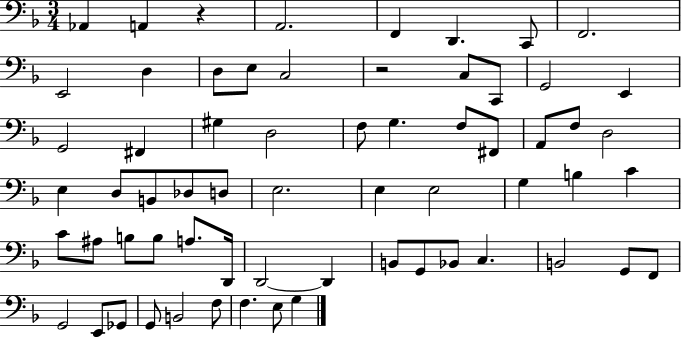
X:1
T:
M:3/4
L:1/8
K:F clef=bass
_A,,2 =A,,2 z2 | A,,6 | F,,2 D,,3 C,, | F,,6 |
E,,4 D,2 | D, E, C,4 | z4 C, C,, | G,,4 E,,2 |
G,,4 ^F,,2 | ^G,2 D,4 | F, G,3 F, ^F,, | A,, F, D,4 |
E,2 D, =B,, _D, =D, | E,6 | E,2 E,4 | G,2 =B,2 C2 |
C ^A, =B, =B, =A,3/2 D,,/2 | D,,4- D,,2 | =B,, G,, _B,, C,3 | =B,,4 G,, F,, |
G,,4 E,, _G,, | G,, =B,,4 F, | F,3 E, G,2 |]